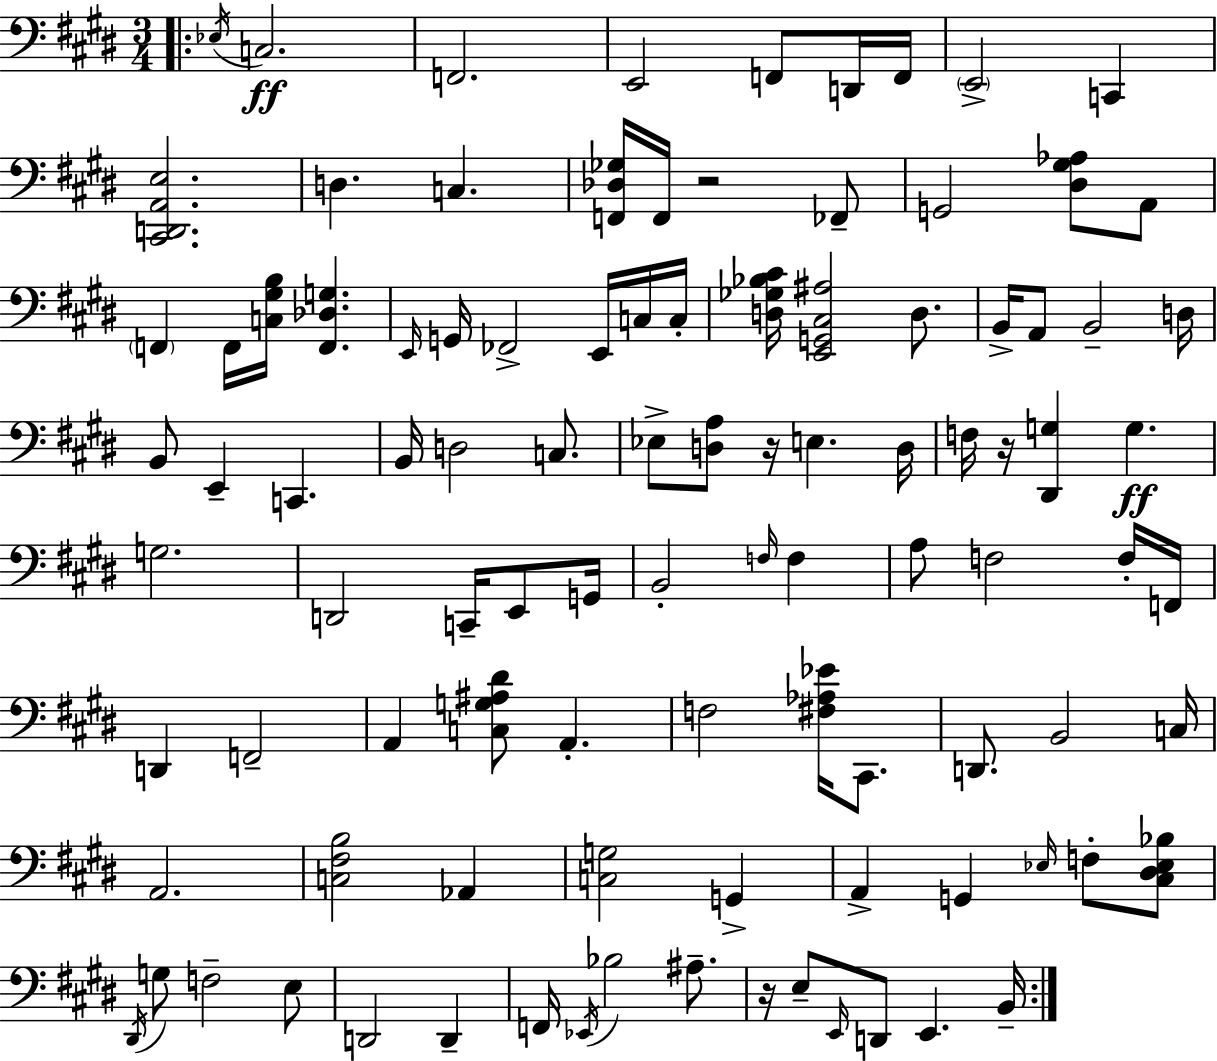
{Eb3/s} C3/h. F2/h. E2/h F2/e D2/s F2/s E2/h C2/q [C#2,D2,A2,E3]/h. D3/q. C3/q. [F2,Db3,Gb3]/s F2/s R/h Fb2/e G2/h [D#3,G#3,Ab3]/e A2/e F2/q F2/s [C3,G#3,B3]/s [F2,Db3,G3]/q. {E2/s} G2/s Fb2/h E2/s C3/s C3/s [D3,Gb3,Bb3,C#4]/s [E2,G2,C#3,A#3]/h D3/e. B2/s A2/e B2/h D3/s B2/e E2/q C2/q. B2/s D3/h C3/e. Eb3/e [D3,A3]/e R/s E3/q. D3/s F3/s R/s [D#2,G3]/q G3/q. G3/h. D2/h C2/s E2/e G2/s B2/h {F3/s} F3/q A3/e F3/h F3/s F2/s D2/q F2/h A2/q [C3,G3,A#3,D#4]/e A2/q. F3/h [F#3,Ab3,Eb4]/s C#2/e. D2/e. B2/h C3/s A2/h. [C3,F#3,B3]/h Ab2/q [C3,G3]/h G2/q A2/q G2/q {Eb3/s} F3/e [C#3,D#3,Eb3,Bb3]/e {D#2/s} G3/e F3/h E3/e D2/h D2/q F2/s {Eb2/s} Bb3/h A#3/e. R/s E3/e {E2/s} D2/e E2/q. B2/s